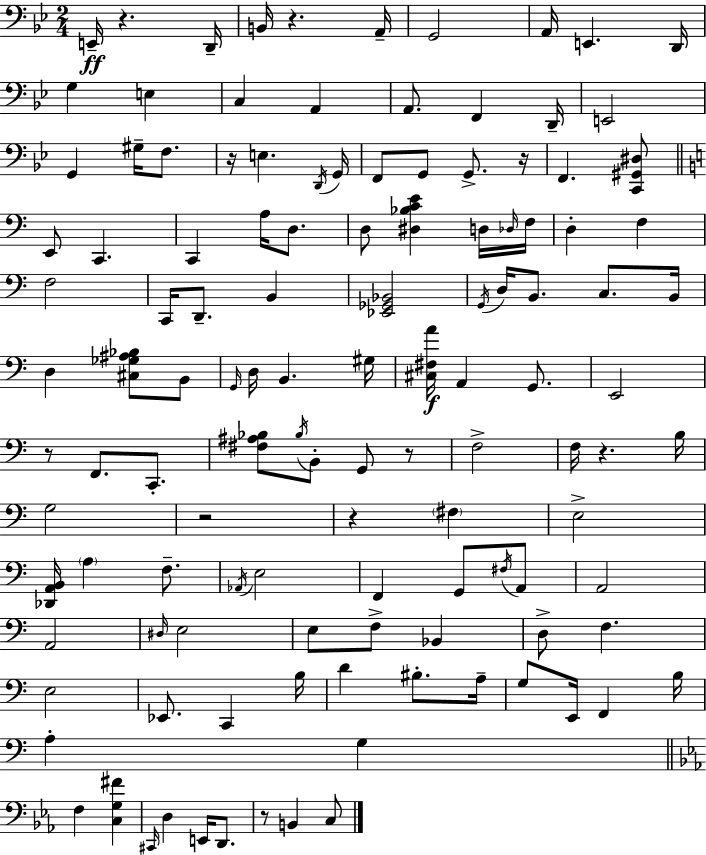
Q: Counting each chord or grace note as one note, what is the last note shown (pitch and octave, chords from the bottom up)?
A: C3